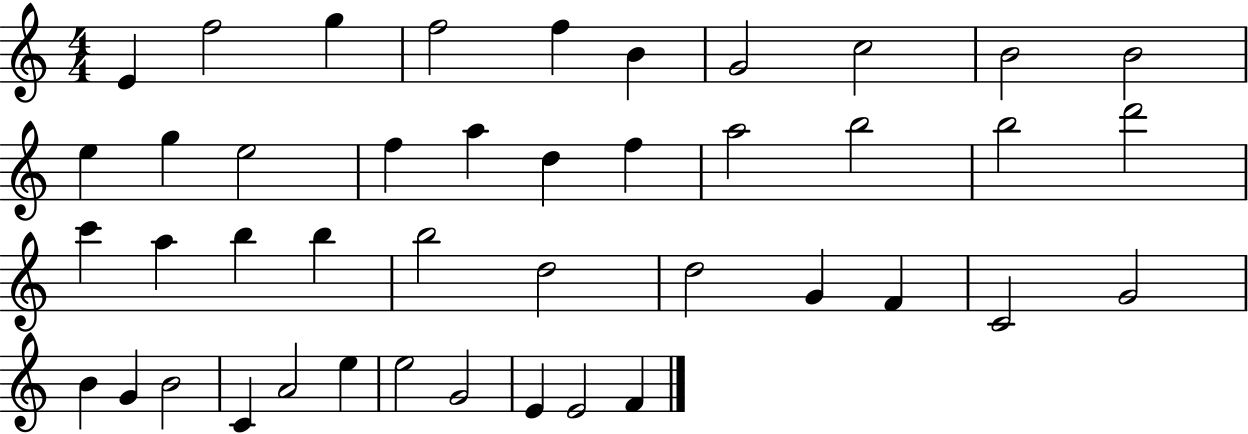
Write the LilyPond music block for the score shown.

{
  \clef treble
  \numericTimeSignature
  \time 4/4
  \key c \major
  e'4 f''2 g''4 | f''2 f''4 b'4 | g'2 c''2 | b'2 b'2 | \break e''4 g''4 e''2 | f''4 a''4 d''4 f''4 | a''2 b''2 | b''2 d'''2 | \break c'''4 a''4 b''4 b''4 | b''2 d''2 | d''2 g'4 f'4 | c'2 g'2 | \break b'4 g'4 b'2 | c'4 a'2 e''4 | e''2 g'2 | e'4 e'2 f'4 | \break \bar "|."
}